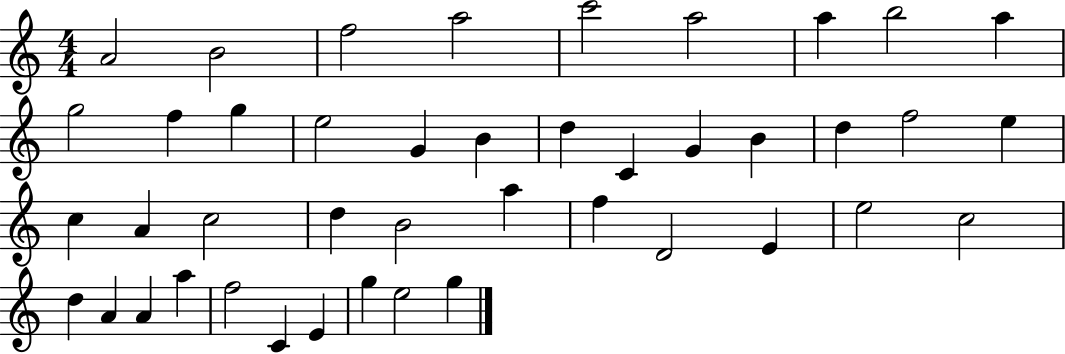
A4/h B4/h F5/h A5/h C6/h A5/h A5/q B5/h A5/q G5/h F5/q G5/q E5/h G4/q B4/q D5/q C4/q G4/q B4/q D5/q F5/h E5/q C5/q A4/q C5/h D5/q B4/h A5/q F5/q D4/h E4/q E5/h C5/h D5/q A4/q A4/q A5/q F5/h C4/q E4/q G5/q E5/h G5/q